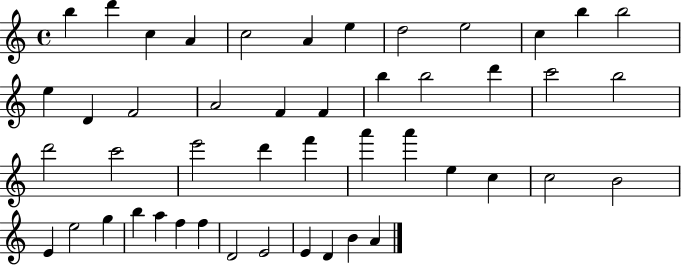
B5/q D6/q C5/q A4/q C5/h A4/q E5/q D5/h E5/h C5/q B5/q B5/h E5/q D4/q F4/h A4/h F4/q F4/q B5/q B5/h D6/q C6/h B5/h D6/h C6/h E6/h D6/q F6/q A6/q A6/q E5/q C5/q C5/h B4/h E4/q E5/h G5/q B5/q A5/q F5/q F5/q D4/h E4/h E4/q D4/q B4/q A4/q